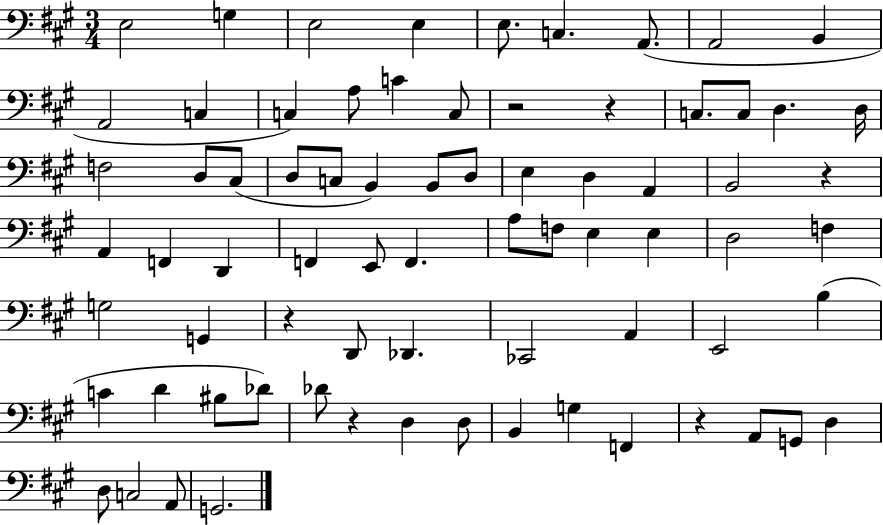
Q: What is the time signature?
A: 3/4